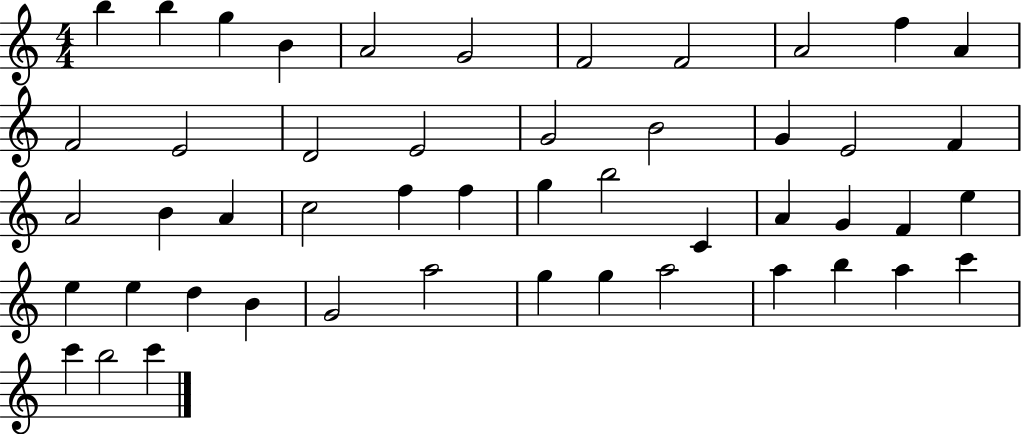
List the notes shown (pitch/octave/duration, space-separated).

B5/q B5/q G5/q B4/q A4/h G4/h F4/h F4/h A4/h F5/q A4/q F4/h E4/h D4/h E4/h G4/h B4/h G4/q E4/h F4/q A4/h B4/q A4/q C5/h F5/q F5/q G5/q B5/h C4/q A4/q G4/q F4/q E5/q E5/q E5/q D5/q B4/q G4/h A5/h G5/q G5/q A5/h A5/q B5/q A5/q C6/q C6/q B5/h C6/q